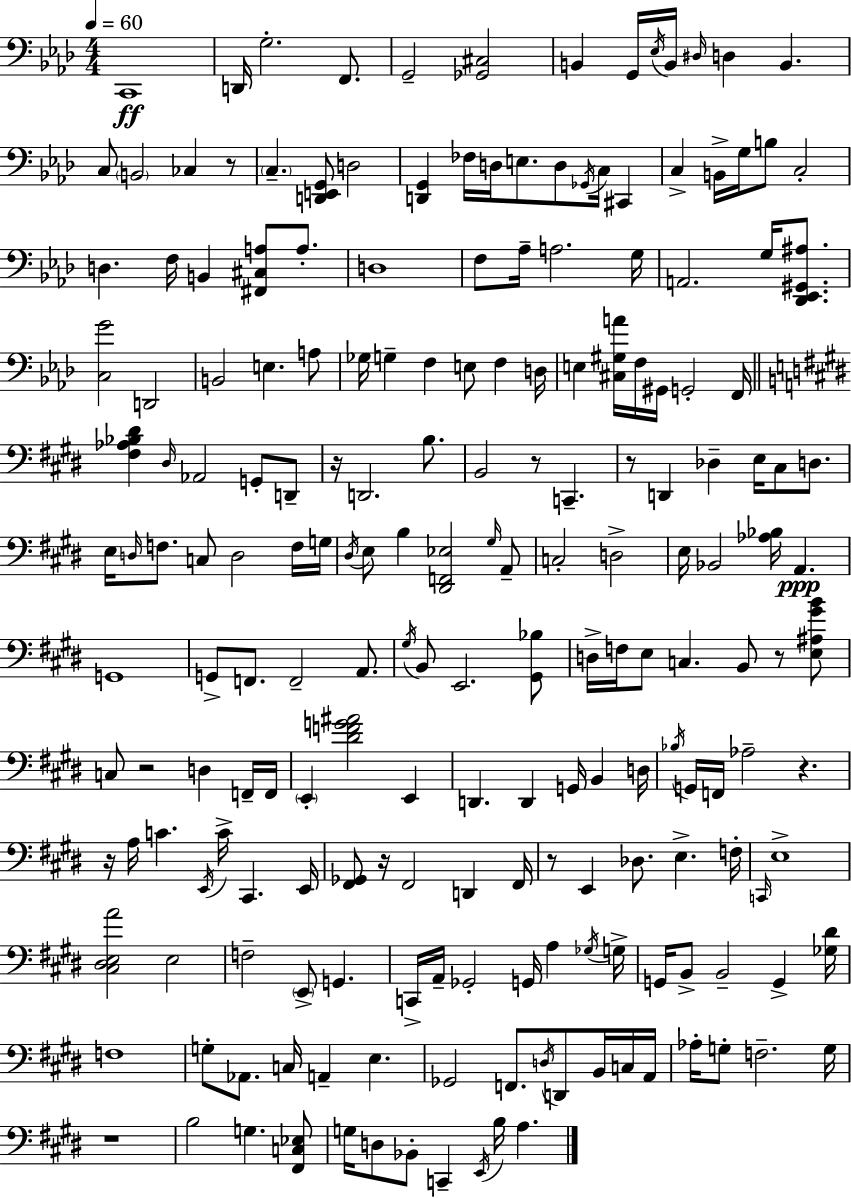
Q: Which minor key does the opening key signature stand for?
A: F minor